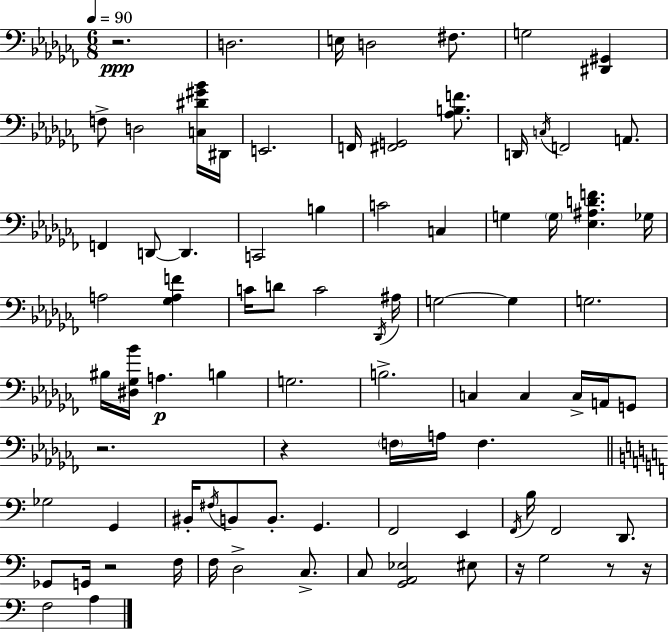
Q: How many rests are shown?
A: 7